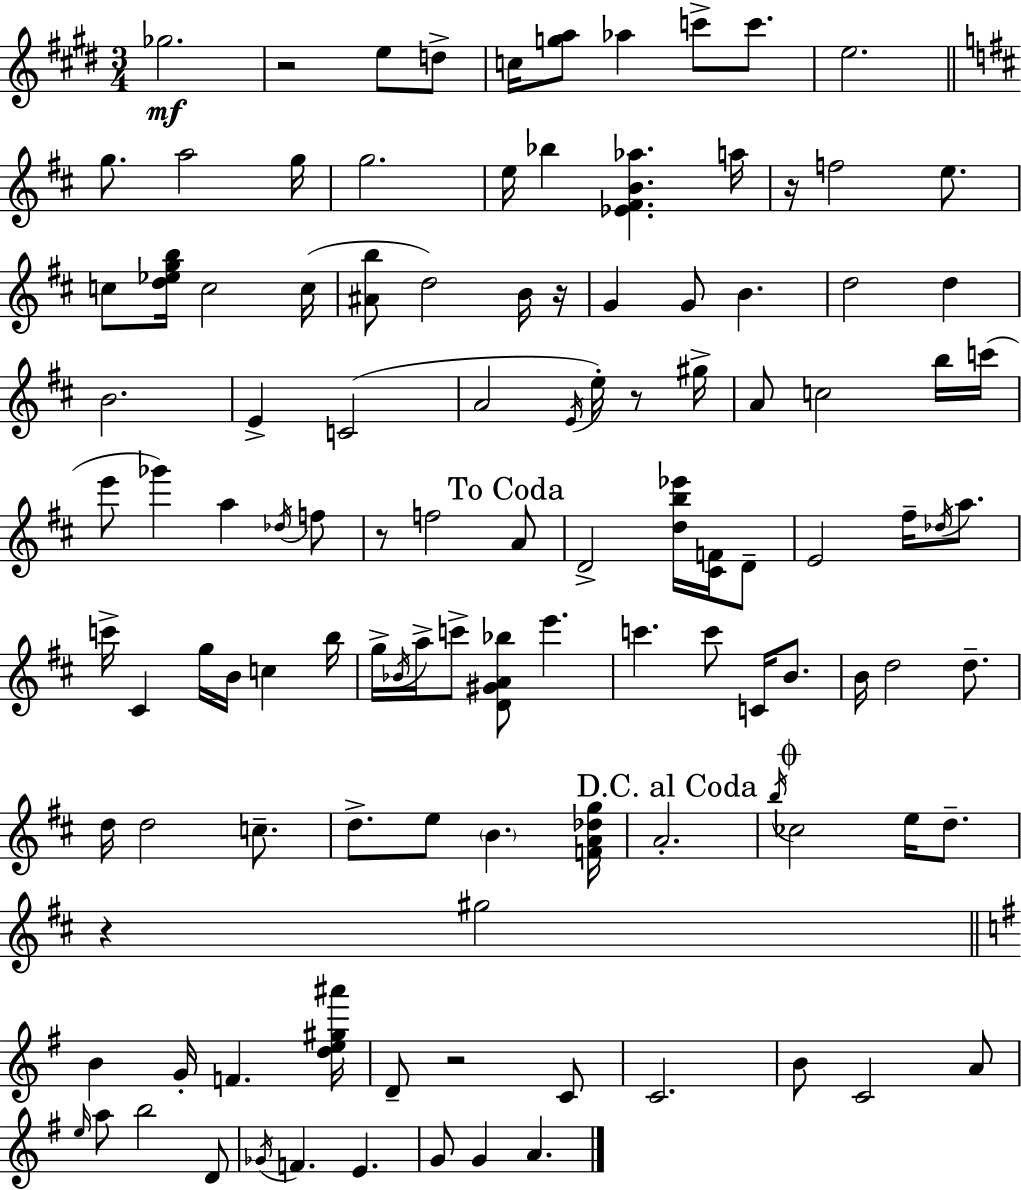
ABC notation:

X:1
T:
M:3/4
L:1/8
K:E
!mf!_g6 | z4 e !accent!=d | =c/2 [=ga] _a2 !accent!=c' =c'3/2 | e6 ||
K:D
g3/2 a4 g/2 | g6 | e/2 _b2 [_EF=B_a]3 =a/2 | z/2 =f4 e3/2 |
=c [d_egb]/2 =c4 (=c/2 | [^Ab] d4) B/2 z/2 | G2 G B3 | d4 d2 |
B6 | !accent!E2 (=C4 | A4 {/E/2} .e/2) z !accent!^g/2 | A =c4 b/2 (=c'/2 |
e' _g'2) a2 {/_d/2} =f | z =f4 A "^To Coda"| !accent!D4 [db_e']/2 [C=F]/2 !tenuto!D | E4 !tenuto!f/2 {/_d/2} a3/2 |
!accent!=c'/2 ^C2 g/2 B/2 =c2 b/2 | !accent!g/2 {/_B/2} !accent!a/2 !accent!=c' [D^GA_b] e'3 | =c'3 =c' =C/2 B3/2 | B/2 d4 !tenuto!d3/2 |
d/2 d4 !tenuto!=c3/2 | !accent!d3/2 e B3 [=FA_dg]/2 | .A6 "^D.C. al Coda"| {/b/2} !coda!_c4 e/2 !tenuto!d3/2 |
z2 ^g4 ||
K:G
B2 .G/2 =F3 [de^g^a']/2 | !tenuto!D z4 C | C6 | B C4 A |
{e/2} a b4 D | {/_G/2} =F3 E3 | G G2 A3 |]